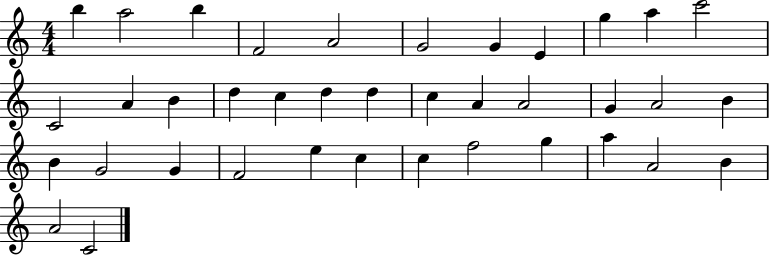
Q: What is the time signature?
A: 4/4